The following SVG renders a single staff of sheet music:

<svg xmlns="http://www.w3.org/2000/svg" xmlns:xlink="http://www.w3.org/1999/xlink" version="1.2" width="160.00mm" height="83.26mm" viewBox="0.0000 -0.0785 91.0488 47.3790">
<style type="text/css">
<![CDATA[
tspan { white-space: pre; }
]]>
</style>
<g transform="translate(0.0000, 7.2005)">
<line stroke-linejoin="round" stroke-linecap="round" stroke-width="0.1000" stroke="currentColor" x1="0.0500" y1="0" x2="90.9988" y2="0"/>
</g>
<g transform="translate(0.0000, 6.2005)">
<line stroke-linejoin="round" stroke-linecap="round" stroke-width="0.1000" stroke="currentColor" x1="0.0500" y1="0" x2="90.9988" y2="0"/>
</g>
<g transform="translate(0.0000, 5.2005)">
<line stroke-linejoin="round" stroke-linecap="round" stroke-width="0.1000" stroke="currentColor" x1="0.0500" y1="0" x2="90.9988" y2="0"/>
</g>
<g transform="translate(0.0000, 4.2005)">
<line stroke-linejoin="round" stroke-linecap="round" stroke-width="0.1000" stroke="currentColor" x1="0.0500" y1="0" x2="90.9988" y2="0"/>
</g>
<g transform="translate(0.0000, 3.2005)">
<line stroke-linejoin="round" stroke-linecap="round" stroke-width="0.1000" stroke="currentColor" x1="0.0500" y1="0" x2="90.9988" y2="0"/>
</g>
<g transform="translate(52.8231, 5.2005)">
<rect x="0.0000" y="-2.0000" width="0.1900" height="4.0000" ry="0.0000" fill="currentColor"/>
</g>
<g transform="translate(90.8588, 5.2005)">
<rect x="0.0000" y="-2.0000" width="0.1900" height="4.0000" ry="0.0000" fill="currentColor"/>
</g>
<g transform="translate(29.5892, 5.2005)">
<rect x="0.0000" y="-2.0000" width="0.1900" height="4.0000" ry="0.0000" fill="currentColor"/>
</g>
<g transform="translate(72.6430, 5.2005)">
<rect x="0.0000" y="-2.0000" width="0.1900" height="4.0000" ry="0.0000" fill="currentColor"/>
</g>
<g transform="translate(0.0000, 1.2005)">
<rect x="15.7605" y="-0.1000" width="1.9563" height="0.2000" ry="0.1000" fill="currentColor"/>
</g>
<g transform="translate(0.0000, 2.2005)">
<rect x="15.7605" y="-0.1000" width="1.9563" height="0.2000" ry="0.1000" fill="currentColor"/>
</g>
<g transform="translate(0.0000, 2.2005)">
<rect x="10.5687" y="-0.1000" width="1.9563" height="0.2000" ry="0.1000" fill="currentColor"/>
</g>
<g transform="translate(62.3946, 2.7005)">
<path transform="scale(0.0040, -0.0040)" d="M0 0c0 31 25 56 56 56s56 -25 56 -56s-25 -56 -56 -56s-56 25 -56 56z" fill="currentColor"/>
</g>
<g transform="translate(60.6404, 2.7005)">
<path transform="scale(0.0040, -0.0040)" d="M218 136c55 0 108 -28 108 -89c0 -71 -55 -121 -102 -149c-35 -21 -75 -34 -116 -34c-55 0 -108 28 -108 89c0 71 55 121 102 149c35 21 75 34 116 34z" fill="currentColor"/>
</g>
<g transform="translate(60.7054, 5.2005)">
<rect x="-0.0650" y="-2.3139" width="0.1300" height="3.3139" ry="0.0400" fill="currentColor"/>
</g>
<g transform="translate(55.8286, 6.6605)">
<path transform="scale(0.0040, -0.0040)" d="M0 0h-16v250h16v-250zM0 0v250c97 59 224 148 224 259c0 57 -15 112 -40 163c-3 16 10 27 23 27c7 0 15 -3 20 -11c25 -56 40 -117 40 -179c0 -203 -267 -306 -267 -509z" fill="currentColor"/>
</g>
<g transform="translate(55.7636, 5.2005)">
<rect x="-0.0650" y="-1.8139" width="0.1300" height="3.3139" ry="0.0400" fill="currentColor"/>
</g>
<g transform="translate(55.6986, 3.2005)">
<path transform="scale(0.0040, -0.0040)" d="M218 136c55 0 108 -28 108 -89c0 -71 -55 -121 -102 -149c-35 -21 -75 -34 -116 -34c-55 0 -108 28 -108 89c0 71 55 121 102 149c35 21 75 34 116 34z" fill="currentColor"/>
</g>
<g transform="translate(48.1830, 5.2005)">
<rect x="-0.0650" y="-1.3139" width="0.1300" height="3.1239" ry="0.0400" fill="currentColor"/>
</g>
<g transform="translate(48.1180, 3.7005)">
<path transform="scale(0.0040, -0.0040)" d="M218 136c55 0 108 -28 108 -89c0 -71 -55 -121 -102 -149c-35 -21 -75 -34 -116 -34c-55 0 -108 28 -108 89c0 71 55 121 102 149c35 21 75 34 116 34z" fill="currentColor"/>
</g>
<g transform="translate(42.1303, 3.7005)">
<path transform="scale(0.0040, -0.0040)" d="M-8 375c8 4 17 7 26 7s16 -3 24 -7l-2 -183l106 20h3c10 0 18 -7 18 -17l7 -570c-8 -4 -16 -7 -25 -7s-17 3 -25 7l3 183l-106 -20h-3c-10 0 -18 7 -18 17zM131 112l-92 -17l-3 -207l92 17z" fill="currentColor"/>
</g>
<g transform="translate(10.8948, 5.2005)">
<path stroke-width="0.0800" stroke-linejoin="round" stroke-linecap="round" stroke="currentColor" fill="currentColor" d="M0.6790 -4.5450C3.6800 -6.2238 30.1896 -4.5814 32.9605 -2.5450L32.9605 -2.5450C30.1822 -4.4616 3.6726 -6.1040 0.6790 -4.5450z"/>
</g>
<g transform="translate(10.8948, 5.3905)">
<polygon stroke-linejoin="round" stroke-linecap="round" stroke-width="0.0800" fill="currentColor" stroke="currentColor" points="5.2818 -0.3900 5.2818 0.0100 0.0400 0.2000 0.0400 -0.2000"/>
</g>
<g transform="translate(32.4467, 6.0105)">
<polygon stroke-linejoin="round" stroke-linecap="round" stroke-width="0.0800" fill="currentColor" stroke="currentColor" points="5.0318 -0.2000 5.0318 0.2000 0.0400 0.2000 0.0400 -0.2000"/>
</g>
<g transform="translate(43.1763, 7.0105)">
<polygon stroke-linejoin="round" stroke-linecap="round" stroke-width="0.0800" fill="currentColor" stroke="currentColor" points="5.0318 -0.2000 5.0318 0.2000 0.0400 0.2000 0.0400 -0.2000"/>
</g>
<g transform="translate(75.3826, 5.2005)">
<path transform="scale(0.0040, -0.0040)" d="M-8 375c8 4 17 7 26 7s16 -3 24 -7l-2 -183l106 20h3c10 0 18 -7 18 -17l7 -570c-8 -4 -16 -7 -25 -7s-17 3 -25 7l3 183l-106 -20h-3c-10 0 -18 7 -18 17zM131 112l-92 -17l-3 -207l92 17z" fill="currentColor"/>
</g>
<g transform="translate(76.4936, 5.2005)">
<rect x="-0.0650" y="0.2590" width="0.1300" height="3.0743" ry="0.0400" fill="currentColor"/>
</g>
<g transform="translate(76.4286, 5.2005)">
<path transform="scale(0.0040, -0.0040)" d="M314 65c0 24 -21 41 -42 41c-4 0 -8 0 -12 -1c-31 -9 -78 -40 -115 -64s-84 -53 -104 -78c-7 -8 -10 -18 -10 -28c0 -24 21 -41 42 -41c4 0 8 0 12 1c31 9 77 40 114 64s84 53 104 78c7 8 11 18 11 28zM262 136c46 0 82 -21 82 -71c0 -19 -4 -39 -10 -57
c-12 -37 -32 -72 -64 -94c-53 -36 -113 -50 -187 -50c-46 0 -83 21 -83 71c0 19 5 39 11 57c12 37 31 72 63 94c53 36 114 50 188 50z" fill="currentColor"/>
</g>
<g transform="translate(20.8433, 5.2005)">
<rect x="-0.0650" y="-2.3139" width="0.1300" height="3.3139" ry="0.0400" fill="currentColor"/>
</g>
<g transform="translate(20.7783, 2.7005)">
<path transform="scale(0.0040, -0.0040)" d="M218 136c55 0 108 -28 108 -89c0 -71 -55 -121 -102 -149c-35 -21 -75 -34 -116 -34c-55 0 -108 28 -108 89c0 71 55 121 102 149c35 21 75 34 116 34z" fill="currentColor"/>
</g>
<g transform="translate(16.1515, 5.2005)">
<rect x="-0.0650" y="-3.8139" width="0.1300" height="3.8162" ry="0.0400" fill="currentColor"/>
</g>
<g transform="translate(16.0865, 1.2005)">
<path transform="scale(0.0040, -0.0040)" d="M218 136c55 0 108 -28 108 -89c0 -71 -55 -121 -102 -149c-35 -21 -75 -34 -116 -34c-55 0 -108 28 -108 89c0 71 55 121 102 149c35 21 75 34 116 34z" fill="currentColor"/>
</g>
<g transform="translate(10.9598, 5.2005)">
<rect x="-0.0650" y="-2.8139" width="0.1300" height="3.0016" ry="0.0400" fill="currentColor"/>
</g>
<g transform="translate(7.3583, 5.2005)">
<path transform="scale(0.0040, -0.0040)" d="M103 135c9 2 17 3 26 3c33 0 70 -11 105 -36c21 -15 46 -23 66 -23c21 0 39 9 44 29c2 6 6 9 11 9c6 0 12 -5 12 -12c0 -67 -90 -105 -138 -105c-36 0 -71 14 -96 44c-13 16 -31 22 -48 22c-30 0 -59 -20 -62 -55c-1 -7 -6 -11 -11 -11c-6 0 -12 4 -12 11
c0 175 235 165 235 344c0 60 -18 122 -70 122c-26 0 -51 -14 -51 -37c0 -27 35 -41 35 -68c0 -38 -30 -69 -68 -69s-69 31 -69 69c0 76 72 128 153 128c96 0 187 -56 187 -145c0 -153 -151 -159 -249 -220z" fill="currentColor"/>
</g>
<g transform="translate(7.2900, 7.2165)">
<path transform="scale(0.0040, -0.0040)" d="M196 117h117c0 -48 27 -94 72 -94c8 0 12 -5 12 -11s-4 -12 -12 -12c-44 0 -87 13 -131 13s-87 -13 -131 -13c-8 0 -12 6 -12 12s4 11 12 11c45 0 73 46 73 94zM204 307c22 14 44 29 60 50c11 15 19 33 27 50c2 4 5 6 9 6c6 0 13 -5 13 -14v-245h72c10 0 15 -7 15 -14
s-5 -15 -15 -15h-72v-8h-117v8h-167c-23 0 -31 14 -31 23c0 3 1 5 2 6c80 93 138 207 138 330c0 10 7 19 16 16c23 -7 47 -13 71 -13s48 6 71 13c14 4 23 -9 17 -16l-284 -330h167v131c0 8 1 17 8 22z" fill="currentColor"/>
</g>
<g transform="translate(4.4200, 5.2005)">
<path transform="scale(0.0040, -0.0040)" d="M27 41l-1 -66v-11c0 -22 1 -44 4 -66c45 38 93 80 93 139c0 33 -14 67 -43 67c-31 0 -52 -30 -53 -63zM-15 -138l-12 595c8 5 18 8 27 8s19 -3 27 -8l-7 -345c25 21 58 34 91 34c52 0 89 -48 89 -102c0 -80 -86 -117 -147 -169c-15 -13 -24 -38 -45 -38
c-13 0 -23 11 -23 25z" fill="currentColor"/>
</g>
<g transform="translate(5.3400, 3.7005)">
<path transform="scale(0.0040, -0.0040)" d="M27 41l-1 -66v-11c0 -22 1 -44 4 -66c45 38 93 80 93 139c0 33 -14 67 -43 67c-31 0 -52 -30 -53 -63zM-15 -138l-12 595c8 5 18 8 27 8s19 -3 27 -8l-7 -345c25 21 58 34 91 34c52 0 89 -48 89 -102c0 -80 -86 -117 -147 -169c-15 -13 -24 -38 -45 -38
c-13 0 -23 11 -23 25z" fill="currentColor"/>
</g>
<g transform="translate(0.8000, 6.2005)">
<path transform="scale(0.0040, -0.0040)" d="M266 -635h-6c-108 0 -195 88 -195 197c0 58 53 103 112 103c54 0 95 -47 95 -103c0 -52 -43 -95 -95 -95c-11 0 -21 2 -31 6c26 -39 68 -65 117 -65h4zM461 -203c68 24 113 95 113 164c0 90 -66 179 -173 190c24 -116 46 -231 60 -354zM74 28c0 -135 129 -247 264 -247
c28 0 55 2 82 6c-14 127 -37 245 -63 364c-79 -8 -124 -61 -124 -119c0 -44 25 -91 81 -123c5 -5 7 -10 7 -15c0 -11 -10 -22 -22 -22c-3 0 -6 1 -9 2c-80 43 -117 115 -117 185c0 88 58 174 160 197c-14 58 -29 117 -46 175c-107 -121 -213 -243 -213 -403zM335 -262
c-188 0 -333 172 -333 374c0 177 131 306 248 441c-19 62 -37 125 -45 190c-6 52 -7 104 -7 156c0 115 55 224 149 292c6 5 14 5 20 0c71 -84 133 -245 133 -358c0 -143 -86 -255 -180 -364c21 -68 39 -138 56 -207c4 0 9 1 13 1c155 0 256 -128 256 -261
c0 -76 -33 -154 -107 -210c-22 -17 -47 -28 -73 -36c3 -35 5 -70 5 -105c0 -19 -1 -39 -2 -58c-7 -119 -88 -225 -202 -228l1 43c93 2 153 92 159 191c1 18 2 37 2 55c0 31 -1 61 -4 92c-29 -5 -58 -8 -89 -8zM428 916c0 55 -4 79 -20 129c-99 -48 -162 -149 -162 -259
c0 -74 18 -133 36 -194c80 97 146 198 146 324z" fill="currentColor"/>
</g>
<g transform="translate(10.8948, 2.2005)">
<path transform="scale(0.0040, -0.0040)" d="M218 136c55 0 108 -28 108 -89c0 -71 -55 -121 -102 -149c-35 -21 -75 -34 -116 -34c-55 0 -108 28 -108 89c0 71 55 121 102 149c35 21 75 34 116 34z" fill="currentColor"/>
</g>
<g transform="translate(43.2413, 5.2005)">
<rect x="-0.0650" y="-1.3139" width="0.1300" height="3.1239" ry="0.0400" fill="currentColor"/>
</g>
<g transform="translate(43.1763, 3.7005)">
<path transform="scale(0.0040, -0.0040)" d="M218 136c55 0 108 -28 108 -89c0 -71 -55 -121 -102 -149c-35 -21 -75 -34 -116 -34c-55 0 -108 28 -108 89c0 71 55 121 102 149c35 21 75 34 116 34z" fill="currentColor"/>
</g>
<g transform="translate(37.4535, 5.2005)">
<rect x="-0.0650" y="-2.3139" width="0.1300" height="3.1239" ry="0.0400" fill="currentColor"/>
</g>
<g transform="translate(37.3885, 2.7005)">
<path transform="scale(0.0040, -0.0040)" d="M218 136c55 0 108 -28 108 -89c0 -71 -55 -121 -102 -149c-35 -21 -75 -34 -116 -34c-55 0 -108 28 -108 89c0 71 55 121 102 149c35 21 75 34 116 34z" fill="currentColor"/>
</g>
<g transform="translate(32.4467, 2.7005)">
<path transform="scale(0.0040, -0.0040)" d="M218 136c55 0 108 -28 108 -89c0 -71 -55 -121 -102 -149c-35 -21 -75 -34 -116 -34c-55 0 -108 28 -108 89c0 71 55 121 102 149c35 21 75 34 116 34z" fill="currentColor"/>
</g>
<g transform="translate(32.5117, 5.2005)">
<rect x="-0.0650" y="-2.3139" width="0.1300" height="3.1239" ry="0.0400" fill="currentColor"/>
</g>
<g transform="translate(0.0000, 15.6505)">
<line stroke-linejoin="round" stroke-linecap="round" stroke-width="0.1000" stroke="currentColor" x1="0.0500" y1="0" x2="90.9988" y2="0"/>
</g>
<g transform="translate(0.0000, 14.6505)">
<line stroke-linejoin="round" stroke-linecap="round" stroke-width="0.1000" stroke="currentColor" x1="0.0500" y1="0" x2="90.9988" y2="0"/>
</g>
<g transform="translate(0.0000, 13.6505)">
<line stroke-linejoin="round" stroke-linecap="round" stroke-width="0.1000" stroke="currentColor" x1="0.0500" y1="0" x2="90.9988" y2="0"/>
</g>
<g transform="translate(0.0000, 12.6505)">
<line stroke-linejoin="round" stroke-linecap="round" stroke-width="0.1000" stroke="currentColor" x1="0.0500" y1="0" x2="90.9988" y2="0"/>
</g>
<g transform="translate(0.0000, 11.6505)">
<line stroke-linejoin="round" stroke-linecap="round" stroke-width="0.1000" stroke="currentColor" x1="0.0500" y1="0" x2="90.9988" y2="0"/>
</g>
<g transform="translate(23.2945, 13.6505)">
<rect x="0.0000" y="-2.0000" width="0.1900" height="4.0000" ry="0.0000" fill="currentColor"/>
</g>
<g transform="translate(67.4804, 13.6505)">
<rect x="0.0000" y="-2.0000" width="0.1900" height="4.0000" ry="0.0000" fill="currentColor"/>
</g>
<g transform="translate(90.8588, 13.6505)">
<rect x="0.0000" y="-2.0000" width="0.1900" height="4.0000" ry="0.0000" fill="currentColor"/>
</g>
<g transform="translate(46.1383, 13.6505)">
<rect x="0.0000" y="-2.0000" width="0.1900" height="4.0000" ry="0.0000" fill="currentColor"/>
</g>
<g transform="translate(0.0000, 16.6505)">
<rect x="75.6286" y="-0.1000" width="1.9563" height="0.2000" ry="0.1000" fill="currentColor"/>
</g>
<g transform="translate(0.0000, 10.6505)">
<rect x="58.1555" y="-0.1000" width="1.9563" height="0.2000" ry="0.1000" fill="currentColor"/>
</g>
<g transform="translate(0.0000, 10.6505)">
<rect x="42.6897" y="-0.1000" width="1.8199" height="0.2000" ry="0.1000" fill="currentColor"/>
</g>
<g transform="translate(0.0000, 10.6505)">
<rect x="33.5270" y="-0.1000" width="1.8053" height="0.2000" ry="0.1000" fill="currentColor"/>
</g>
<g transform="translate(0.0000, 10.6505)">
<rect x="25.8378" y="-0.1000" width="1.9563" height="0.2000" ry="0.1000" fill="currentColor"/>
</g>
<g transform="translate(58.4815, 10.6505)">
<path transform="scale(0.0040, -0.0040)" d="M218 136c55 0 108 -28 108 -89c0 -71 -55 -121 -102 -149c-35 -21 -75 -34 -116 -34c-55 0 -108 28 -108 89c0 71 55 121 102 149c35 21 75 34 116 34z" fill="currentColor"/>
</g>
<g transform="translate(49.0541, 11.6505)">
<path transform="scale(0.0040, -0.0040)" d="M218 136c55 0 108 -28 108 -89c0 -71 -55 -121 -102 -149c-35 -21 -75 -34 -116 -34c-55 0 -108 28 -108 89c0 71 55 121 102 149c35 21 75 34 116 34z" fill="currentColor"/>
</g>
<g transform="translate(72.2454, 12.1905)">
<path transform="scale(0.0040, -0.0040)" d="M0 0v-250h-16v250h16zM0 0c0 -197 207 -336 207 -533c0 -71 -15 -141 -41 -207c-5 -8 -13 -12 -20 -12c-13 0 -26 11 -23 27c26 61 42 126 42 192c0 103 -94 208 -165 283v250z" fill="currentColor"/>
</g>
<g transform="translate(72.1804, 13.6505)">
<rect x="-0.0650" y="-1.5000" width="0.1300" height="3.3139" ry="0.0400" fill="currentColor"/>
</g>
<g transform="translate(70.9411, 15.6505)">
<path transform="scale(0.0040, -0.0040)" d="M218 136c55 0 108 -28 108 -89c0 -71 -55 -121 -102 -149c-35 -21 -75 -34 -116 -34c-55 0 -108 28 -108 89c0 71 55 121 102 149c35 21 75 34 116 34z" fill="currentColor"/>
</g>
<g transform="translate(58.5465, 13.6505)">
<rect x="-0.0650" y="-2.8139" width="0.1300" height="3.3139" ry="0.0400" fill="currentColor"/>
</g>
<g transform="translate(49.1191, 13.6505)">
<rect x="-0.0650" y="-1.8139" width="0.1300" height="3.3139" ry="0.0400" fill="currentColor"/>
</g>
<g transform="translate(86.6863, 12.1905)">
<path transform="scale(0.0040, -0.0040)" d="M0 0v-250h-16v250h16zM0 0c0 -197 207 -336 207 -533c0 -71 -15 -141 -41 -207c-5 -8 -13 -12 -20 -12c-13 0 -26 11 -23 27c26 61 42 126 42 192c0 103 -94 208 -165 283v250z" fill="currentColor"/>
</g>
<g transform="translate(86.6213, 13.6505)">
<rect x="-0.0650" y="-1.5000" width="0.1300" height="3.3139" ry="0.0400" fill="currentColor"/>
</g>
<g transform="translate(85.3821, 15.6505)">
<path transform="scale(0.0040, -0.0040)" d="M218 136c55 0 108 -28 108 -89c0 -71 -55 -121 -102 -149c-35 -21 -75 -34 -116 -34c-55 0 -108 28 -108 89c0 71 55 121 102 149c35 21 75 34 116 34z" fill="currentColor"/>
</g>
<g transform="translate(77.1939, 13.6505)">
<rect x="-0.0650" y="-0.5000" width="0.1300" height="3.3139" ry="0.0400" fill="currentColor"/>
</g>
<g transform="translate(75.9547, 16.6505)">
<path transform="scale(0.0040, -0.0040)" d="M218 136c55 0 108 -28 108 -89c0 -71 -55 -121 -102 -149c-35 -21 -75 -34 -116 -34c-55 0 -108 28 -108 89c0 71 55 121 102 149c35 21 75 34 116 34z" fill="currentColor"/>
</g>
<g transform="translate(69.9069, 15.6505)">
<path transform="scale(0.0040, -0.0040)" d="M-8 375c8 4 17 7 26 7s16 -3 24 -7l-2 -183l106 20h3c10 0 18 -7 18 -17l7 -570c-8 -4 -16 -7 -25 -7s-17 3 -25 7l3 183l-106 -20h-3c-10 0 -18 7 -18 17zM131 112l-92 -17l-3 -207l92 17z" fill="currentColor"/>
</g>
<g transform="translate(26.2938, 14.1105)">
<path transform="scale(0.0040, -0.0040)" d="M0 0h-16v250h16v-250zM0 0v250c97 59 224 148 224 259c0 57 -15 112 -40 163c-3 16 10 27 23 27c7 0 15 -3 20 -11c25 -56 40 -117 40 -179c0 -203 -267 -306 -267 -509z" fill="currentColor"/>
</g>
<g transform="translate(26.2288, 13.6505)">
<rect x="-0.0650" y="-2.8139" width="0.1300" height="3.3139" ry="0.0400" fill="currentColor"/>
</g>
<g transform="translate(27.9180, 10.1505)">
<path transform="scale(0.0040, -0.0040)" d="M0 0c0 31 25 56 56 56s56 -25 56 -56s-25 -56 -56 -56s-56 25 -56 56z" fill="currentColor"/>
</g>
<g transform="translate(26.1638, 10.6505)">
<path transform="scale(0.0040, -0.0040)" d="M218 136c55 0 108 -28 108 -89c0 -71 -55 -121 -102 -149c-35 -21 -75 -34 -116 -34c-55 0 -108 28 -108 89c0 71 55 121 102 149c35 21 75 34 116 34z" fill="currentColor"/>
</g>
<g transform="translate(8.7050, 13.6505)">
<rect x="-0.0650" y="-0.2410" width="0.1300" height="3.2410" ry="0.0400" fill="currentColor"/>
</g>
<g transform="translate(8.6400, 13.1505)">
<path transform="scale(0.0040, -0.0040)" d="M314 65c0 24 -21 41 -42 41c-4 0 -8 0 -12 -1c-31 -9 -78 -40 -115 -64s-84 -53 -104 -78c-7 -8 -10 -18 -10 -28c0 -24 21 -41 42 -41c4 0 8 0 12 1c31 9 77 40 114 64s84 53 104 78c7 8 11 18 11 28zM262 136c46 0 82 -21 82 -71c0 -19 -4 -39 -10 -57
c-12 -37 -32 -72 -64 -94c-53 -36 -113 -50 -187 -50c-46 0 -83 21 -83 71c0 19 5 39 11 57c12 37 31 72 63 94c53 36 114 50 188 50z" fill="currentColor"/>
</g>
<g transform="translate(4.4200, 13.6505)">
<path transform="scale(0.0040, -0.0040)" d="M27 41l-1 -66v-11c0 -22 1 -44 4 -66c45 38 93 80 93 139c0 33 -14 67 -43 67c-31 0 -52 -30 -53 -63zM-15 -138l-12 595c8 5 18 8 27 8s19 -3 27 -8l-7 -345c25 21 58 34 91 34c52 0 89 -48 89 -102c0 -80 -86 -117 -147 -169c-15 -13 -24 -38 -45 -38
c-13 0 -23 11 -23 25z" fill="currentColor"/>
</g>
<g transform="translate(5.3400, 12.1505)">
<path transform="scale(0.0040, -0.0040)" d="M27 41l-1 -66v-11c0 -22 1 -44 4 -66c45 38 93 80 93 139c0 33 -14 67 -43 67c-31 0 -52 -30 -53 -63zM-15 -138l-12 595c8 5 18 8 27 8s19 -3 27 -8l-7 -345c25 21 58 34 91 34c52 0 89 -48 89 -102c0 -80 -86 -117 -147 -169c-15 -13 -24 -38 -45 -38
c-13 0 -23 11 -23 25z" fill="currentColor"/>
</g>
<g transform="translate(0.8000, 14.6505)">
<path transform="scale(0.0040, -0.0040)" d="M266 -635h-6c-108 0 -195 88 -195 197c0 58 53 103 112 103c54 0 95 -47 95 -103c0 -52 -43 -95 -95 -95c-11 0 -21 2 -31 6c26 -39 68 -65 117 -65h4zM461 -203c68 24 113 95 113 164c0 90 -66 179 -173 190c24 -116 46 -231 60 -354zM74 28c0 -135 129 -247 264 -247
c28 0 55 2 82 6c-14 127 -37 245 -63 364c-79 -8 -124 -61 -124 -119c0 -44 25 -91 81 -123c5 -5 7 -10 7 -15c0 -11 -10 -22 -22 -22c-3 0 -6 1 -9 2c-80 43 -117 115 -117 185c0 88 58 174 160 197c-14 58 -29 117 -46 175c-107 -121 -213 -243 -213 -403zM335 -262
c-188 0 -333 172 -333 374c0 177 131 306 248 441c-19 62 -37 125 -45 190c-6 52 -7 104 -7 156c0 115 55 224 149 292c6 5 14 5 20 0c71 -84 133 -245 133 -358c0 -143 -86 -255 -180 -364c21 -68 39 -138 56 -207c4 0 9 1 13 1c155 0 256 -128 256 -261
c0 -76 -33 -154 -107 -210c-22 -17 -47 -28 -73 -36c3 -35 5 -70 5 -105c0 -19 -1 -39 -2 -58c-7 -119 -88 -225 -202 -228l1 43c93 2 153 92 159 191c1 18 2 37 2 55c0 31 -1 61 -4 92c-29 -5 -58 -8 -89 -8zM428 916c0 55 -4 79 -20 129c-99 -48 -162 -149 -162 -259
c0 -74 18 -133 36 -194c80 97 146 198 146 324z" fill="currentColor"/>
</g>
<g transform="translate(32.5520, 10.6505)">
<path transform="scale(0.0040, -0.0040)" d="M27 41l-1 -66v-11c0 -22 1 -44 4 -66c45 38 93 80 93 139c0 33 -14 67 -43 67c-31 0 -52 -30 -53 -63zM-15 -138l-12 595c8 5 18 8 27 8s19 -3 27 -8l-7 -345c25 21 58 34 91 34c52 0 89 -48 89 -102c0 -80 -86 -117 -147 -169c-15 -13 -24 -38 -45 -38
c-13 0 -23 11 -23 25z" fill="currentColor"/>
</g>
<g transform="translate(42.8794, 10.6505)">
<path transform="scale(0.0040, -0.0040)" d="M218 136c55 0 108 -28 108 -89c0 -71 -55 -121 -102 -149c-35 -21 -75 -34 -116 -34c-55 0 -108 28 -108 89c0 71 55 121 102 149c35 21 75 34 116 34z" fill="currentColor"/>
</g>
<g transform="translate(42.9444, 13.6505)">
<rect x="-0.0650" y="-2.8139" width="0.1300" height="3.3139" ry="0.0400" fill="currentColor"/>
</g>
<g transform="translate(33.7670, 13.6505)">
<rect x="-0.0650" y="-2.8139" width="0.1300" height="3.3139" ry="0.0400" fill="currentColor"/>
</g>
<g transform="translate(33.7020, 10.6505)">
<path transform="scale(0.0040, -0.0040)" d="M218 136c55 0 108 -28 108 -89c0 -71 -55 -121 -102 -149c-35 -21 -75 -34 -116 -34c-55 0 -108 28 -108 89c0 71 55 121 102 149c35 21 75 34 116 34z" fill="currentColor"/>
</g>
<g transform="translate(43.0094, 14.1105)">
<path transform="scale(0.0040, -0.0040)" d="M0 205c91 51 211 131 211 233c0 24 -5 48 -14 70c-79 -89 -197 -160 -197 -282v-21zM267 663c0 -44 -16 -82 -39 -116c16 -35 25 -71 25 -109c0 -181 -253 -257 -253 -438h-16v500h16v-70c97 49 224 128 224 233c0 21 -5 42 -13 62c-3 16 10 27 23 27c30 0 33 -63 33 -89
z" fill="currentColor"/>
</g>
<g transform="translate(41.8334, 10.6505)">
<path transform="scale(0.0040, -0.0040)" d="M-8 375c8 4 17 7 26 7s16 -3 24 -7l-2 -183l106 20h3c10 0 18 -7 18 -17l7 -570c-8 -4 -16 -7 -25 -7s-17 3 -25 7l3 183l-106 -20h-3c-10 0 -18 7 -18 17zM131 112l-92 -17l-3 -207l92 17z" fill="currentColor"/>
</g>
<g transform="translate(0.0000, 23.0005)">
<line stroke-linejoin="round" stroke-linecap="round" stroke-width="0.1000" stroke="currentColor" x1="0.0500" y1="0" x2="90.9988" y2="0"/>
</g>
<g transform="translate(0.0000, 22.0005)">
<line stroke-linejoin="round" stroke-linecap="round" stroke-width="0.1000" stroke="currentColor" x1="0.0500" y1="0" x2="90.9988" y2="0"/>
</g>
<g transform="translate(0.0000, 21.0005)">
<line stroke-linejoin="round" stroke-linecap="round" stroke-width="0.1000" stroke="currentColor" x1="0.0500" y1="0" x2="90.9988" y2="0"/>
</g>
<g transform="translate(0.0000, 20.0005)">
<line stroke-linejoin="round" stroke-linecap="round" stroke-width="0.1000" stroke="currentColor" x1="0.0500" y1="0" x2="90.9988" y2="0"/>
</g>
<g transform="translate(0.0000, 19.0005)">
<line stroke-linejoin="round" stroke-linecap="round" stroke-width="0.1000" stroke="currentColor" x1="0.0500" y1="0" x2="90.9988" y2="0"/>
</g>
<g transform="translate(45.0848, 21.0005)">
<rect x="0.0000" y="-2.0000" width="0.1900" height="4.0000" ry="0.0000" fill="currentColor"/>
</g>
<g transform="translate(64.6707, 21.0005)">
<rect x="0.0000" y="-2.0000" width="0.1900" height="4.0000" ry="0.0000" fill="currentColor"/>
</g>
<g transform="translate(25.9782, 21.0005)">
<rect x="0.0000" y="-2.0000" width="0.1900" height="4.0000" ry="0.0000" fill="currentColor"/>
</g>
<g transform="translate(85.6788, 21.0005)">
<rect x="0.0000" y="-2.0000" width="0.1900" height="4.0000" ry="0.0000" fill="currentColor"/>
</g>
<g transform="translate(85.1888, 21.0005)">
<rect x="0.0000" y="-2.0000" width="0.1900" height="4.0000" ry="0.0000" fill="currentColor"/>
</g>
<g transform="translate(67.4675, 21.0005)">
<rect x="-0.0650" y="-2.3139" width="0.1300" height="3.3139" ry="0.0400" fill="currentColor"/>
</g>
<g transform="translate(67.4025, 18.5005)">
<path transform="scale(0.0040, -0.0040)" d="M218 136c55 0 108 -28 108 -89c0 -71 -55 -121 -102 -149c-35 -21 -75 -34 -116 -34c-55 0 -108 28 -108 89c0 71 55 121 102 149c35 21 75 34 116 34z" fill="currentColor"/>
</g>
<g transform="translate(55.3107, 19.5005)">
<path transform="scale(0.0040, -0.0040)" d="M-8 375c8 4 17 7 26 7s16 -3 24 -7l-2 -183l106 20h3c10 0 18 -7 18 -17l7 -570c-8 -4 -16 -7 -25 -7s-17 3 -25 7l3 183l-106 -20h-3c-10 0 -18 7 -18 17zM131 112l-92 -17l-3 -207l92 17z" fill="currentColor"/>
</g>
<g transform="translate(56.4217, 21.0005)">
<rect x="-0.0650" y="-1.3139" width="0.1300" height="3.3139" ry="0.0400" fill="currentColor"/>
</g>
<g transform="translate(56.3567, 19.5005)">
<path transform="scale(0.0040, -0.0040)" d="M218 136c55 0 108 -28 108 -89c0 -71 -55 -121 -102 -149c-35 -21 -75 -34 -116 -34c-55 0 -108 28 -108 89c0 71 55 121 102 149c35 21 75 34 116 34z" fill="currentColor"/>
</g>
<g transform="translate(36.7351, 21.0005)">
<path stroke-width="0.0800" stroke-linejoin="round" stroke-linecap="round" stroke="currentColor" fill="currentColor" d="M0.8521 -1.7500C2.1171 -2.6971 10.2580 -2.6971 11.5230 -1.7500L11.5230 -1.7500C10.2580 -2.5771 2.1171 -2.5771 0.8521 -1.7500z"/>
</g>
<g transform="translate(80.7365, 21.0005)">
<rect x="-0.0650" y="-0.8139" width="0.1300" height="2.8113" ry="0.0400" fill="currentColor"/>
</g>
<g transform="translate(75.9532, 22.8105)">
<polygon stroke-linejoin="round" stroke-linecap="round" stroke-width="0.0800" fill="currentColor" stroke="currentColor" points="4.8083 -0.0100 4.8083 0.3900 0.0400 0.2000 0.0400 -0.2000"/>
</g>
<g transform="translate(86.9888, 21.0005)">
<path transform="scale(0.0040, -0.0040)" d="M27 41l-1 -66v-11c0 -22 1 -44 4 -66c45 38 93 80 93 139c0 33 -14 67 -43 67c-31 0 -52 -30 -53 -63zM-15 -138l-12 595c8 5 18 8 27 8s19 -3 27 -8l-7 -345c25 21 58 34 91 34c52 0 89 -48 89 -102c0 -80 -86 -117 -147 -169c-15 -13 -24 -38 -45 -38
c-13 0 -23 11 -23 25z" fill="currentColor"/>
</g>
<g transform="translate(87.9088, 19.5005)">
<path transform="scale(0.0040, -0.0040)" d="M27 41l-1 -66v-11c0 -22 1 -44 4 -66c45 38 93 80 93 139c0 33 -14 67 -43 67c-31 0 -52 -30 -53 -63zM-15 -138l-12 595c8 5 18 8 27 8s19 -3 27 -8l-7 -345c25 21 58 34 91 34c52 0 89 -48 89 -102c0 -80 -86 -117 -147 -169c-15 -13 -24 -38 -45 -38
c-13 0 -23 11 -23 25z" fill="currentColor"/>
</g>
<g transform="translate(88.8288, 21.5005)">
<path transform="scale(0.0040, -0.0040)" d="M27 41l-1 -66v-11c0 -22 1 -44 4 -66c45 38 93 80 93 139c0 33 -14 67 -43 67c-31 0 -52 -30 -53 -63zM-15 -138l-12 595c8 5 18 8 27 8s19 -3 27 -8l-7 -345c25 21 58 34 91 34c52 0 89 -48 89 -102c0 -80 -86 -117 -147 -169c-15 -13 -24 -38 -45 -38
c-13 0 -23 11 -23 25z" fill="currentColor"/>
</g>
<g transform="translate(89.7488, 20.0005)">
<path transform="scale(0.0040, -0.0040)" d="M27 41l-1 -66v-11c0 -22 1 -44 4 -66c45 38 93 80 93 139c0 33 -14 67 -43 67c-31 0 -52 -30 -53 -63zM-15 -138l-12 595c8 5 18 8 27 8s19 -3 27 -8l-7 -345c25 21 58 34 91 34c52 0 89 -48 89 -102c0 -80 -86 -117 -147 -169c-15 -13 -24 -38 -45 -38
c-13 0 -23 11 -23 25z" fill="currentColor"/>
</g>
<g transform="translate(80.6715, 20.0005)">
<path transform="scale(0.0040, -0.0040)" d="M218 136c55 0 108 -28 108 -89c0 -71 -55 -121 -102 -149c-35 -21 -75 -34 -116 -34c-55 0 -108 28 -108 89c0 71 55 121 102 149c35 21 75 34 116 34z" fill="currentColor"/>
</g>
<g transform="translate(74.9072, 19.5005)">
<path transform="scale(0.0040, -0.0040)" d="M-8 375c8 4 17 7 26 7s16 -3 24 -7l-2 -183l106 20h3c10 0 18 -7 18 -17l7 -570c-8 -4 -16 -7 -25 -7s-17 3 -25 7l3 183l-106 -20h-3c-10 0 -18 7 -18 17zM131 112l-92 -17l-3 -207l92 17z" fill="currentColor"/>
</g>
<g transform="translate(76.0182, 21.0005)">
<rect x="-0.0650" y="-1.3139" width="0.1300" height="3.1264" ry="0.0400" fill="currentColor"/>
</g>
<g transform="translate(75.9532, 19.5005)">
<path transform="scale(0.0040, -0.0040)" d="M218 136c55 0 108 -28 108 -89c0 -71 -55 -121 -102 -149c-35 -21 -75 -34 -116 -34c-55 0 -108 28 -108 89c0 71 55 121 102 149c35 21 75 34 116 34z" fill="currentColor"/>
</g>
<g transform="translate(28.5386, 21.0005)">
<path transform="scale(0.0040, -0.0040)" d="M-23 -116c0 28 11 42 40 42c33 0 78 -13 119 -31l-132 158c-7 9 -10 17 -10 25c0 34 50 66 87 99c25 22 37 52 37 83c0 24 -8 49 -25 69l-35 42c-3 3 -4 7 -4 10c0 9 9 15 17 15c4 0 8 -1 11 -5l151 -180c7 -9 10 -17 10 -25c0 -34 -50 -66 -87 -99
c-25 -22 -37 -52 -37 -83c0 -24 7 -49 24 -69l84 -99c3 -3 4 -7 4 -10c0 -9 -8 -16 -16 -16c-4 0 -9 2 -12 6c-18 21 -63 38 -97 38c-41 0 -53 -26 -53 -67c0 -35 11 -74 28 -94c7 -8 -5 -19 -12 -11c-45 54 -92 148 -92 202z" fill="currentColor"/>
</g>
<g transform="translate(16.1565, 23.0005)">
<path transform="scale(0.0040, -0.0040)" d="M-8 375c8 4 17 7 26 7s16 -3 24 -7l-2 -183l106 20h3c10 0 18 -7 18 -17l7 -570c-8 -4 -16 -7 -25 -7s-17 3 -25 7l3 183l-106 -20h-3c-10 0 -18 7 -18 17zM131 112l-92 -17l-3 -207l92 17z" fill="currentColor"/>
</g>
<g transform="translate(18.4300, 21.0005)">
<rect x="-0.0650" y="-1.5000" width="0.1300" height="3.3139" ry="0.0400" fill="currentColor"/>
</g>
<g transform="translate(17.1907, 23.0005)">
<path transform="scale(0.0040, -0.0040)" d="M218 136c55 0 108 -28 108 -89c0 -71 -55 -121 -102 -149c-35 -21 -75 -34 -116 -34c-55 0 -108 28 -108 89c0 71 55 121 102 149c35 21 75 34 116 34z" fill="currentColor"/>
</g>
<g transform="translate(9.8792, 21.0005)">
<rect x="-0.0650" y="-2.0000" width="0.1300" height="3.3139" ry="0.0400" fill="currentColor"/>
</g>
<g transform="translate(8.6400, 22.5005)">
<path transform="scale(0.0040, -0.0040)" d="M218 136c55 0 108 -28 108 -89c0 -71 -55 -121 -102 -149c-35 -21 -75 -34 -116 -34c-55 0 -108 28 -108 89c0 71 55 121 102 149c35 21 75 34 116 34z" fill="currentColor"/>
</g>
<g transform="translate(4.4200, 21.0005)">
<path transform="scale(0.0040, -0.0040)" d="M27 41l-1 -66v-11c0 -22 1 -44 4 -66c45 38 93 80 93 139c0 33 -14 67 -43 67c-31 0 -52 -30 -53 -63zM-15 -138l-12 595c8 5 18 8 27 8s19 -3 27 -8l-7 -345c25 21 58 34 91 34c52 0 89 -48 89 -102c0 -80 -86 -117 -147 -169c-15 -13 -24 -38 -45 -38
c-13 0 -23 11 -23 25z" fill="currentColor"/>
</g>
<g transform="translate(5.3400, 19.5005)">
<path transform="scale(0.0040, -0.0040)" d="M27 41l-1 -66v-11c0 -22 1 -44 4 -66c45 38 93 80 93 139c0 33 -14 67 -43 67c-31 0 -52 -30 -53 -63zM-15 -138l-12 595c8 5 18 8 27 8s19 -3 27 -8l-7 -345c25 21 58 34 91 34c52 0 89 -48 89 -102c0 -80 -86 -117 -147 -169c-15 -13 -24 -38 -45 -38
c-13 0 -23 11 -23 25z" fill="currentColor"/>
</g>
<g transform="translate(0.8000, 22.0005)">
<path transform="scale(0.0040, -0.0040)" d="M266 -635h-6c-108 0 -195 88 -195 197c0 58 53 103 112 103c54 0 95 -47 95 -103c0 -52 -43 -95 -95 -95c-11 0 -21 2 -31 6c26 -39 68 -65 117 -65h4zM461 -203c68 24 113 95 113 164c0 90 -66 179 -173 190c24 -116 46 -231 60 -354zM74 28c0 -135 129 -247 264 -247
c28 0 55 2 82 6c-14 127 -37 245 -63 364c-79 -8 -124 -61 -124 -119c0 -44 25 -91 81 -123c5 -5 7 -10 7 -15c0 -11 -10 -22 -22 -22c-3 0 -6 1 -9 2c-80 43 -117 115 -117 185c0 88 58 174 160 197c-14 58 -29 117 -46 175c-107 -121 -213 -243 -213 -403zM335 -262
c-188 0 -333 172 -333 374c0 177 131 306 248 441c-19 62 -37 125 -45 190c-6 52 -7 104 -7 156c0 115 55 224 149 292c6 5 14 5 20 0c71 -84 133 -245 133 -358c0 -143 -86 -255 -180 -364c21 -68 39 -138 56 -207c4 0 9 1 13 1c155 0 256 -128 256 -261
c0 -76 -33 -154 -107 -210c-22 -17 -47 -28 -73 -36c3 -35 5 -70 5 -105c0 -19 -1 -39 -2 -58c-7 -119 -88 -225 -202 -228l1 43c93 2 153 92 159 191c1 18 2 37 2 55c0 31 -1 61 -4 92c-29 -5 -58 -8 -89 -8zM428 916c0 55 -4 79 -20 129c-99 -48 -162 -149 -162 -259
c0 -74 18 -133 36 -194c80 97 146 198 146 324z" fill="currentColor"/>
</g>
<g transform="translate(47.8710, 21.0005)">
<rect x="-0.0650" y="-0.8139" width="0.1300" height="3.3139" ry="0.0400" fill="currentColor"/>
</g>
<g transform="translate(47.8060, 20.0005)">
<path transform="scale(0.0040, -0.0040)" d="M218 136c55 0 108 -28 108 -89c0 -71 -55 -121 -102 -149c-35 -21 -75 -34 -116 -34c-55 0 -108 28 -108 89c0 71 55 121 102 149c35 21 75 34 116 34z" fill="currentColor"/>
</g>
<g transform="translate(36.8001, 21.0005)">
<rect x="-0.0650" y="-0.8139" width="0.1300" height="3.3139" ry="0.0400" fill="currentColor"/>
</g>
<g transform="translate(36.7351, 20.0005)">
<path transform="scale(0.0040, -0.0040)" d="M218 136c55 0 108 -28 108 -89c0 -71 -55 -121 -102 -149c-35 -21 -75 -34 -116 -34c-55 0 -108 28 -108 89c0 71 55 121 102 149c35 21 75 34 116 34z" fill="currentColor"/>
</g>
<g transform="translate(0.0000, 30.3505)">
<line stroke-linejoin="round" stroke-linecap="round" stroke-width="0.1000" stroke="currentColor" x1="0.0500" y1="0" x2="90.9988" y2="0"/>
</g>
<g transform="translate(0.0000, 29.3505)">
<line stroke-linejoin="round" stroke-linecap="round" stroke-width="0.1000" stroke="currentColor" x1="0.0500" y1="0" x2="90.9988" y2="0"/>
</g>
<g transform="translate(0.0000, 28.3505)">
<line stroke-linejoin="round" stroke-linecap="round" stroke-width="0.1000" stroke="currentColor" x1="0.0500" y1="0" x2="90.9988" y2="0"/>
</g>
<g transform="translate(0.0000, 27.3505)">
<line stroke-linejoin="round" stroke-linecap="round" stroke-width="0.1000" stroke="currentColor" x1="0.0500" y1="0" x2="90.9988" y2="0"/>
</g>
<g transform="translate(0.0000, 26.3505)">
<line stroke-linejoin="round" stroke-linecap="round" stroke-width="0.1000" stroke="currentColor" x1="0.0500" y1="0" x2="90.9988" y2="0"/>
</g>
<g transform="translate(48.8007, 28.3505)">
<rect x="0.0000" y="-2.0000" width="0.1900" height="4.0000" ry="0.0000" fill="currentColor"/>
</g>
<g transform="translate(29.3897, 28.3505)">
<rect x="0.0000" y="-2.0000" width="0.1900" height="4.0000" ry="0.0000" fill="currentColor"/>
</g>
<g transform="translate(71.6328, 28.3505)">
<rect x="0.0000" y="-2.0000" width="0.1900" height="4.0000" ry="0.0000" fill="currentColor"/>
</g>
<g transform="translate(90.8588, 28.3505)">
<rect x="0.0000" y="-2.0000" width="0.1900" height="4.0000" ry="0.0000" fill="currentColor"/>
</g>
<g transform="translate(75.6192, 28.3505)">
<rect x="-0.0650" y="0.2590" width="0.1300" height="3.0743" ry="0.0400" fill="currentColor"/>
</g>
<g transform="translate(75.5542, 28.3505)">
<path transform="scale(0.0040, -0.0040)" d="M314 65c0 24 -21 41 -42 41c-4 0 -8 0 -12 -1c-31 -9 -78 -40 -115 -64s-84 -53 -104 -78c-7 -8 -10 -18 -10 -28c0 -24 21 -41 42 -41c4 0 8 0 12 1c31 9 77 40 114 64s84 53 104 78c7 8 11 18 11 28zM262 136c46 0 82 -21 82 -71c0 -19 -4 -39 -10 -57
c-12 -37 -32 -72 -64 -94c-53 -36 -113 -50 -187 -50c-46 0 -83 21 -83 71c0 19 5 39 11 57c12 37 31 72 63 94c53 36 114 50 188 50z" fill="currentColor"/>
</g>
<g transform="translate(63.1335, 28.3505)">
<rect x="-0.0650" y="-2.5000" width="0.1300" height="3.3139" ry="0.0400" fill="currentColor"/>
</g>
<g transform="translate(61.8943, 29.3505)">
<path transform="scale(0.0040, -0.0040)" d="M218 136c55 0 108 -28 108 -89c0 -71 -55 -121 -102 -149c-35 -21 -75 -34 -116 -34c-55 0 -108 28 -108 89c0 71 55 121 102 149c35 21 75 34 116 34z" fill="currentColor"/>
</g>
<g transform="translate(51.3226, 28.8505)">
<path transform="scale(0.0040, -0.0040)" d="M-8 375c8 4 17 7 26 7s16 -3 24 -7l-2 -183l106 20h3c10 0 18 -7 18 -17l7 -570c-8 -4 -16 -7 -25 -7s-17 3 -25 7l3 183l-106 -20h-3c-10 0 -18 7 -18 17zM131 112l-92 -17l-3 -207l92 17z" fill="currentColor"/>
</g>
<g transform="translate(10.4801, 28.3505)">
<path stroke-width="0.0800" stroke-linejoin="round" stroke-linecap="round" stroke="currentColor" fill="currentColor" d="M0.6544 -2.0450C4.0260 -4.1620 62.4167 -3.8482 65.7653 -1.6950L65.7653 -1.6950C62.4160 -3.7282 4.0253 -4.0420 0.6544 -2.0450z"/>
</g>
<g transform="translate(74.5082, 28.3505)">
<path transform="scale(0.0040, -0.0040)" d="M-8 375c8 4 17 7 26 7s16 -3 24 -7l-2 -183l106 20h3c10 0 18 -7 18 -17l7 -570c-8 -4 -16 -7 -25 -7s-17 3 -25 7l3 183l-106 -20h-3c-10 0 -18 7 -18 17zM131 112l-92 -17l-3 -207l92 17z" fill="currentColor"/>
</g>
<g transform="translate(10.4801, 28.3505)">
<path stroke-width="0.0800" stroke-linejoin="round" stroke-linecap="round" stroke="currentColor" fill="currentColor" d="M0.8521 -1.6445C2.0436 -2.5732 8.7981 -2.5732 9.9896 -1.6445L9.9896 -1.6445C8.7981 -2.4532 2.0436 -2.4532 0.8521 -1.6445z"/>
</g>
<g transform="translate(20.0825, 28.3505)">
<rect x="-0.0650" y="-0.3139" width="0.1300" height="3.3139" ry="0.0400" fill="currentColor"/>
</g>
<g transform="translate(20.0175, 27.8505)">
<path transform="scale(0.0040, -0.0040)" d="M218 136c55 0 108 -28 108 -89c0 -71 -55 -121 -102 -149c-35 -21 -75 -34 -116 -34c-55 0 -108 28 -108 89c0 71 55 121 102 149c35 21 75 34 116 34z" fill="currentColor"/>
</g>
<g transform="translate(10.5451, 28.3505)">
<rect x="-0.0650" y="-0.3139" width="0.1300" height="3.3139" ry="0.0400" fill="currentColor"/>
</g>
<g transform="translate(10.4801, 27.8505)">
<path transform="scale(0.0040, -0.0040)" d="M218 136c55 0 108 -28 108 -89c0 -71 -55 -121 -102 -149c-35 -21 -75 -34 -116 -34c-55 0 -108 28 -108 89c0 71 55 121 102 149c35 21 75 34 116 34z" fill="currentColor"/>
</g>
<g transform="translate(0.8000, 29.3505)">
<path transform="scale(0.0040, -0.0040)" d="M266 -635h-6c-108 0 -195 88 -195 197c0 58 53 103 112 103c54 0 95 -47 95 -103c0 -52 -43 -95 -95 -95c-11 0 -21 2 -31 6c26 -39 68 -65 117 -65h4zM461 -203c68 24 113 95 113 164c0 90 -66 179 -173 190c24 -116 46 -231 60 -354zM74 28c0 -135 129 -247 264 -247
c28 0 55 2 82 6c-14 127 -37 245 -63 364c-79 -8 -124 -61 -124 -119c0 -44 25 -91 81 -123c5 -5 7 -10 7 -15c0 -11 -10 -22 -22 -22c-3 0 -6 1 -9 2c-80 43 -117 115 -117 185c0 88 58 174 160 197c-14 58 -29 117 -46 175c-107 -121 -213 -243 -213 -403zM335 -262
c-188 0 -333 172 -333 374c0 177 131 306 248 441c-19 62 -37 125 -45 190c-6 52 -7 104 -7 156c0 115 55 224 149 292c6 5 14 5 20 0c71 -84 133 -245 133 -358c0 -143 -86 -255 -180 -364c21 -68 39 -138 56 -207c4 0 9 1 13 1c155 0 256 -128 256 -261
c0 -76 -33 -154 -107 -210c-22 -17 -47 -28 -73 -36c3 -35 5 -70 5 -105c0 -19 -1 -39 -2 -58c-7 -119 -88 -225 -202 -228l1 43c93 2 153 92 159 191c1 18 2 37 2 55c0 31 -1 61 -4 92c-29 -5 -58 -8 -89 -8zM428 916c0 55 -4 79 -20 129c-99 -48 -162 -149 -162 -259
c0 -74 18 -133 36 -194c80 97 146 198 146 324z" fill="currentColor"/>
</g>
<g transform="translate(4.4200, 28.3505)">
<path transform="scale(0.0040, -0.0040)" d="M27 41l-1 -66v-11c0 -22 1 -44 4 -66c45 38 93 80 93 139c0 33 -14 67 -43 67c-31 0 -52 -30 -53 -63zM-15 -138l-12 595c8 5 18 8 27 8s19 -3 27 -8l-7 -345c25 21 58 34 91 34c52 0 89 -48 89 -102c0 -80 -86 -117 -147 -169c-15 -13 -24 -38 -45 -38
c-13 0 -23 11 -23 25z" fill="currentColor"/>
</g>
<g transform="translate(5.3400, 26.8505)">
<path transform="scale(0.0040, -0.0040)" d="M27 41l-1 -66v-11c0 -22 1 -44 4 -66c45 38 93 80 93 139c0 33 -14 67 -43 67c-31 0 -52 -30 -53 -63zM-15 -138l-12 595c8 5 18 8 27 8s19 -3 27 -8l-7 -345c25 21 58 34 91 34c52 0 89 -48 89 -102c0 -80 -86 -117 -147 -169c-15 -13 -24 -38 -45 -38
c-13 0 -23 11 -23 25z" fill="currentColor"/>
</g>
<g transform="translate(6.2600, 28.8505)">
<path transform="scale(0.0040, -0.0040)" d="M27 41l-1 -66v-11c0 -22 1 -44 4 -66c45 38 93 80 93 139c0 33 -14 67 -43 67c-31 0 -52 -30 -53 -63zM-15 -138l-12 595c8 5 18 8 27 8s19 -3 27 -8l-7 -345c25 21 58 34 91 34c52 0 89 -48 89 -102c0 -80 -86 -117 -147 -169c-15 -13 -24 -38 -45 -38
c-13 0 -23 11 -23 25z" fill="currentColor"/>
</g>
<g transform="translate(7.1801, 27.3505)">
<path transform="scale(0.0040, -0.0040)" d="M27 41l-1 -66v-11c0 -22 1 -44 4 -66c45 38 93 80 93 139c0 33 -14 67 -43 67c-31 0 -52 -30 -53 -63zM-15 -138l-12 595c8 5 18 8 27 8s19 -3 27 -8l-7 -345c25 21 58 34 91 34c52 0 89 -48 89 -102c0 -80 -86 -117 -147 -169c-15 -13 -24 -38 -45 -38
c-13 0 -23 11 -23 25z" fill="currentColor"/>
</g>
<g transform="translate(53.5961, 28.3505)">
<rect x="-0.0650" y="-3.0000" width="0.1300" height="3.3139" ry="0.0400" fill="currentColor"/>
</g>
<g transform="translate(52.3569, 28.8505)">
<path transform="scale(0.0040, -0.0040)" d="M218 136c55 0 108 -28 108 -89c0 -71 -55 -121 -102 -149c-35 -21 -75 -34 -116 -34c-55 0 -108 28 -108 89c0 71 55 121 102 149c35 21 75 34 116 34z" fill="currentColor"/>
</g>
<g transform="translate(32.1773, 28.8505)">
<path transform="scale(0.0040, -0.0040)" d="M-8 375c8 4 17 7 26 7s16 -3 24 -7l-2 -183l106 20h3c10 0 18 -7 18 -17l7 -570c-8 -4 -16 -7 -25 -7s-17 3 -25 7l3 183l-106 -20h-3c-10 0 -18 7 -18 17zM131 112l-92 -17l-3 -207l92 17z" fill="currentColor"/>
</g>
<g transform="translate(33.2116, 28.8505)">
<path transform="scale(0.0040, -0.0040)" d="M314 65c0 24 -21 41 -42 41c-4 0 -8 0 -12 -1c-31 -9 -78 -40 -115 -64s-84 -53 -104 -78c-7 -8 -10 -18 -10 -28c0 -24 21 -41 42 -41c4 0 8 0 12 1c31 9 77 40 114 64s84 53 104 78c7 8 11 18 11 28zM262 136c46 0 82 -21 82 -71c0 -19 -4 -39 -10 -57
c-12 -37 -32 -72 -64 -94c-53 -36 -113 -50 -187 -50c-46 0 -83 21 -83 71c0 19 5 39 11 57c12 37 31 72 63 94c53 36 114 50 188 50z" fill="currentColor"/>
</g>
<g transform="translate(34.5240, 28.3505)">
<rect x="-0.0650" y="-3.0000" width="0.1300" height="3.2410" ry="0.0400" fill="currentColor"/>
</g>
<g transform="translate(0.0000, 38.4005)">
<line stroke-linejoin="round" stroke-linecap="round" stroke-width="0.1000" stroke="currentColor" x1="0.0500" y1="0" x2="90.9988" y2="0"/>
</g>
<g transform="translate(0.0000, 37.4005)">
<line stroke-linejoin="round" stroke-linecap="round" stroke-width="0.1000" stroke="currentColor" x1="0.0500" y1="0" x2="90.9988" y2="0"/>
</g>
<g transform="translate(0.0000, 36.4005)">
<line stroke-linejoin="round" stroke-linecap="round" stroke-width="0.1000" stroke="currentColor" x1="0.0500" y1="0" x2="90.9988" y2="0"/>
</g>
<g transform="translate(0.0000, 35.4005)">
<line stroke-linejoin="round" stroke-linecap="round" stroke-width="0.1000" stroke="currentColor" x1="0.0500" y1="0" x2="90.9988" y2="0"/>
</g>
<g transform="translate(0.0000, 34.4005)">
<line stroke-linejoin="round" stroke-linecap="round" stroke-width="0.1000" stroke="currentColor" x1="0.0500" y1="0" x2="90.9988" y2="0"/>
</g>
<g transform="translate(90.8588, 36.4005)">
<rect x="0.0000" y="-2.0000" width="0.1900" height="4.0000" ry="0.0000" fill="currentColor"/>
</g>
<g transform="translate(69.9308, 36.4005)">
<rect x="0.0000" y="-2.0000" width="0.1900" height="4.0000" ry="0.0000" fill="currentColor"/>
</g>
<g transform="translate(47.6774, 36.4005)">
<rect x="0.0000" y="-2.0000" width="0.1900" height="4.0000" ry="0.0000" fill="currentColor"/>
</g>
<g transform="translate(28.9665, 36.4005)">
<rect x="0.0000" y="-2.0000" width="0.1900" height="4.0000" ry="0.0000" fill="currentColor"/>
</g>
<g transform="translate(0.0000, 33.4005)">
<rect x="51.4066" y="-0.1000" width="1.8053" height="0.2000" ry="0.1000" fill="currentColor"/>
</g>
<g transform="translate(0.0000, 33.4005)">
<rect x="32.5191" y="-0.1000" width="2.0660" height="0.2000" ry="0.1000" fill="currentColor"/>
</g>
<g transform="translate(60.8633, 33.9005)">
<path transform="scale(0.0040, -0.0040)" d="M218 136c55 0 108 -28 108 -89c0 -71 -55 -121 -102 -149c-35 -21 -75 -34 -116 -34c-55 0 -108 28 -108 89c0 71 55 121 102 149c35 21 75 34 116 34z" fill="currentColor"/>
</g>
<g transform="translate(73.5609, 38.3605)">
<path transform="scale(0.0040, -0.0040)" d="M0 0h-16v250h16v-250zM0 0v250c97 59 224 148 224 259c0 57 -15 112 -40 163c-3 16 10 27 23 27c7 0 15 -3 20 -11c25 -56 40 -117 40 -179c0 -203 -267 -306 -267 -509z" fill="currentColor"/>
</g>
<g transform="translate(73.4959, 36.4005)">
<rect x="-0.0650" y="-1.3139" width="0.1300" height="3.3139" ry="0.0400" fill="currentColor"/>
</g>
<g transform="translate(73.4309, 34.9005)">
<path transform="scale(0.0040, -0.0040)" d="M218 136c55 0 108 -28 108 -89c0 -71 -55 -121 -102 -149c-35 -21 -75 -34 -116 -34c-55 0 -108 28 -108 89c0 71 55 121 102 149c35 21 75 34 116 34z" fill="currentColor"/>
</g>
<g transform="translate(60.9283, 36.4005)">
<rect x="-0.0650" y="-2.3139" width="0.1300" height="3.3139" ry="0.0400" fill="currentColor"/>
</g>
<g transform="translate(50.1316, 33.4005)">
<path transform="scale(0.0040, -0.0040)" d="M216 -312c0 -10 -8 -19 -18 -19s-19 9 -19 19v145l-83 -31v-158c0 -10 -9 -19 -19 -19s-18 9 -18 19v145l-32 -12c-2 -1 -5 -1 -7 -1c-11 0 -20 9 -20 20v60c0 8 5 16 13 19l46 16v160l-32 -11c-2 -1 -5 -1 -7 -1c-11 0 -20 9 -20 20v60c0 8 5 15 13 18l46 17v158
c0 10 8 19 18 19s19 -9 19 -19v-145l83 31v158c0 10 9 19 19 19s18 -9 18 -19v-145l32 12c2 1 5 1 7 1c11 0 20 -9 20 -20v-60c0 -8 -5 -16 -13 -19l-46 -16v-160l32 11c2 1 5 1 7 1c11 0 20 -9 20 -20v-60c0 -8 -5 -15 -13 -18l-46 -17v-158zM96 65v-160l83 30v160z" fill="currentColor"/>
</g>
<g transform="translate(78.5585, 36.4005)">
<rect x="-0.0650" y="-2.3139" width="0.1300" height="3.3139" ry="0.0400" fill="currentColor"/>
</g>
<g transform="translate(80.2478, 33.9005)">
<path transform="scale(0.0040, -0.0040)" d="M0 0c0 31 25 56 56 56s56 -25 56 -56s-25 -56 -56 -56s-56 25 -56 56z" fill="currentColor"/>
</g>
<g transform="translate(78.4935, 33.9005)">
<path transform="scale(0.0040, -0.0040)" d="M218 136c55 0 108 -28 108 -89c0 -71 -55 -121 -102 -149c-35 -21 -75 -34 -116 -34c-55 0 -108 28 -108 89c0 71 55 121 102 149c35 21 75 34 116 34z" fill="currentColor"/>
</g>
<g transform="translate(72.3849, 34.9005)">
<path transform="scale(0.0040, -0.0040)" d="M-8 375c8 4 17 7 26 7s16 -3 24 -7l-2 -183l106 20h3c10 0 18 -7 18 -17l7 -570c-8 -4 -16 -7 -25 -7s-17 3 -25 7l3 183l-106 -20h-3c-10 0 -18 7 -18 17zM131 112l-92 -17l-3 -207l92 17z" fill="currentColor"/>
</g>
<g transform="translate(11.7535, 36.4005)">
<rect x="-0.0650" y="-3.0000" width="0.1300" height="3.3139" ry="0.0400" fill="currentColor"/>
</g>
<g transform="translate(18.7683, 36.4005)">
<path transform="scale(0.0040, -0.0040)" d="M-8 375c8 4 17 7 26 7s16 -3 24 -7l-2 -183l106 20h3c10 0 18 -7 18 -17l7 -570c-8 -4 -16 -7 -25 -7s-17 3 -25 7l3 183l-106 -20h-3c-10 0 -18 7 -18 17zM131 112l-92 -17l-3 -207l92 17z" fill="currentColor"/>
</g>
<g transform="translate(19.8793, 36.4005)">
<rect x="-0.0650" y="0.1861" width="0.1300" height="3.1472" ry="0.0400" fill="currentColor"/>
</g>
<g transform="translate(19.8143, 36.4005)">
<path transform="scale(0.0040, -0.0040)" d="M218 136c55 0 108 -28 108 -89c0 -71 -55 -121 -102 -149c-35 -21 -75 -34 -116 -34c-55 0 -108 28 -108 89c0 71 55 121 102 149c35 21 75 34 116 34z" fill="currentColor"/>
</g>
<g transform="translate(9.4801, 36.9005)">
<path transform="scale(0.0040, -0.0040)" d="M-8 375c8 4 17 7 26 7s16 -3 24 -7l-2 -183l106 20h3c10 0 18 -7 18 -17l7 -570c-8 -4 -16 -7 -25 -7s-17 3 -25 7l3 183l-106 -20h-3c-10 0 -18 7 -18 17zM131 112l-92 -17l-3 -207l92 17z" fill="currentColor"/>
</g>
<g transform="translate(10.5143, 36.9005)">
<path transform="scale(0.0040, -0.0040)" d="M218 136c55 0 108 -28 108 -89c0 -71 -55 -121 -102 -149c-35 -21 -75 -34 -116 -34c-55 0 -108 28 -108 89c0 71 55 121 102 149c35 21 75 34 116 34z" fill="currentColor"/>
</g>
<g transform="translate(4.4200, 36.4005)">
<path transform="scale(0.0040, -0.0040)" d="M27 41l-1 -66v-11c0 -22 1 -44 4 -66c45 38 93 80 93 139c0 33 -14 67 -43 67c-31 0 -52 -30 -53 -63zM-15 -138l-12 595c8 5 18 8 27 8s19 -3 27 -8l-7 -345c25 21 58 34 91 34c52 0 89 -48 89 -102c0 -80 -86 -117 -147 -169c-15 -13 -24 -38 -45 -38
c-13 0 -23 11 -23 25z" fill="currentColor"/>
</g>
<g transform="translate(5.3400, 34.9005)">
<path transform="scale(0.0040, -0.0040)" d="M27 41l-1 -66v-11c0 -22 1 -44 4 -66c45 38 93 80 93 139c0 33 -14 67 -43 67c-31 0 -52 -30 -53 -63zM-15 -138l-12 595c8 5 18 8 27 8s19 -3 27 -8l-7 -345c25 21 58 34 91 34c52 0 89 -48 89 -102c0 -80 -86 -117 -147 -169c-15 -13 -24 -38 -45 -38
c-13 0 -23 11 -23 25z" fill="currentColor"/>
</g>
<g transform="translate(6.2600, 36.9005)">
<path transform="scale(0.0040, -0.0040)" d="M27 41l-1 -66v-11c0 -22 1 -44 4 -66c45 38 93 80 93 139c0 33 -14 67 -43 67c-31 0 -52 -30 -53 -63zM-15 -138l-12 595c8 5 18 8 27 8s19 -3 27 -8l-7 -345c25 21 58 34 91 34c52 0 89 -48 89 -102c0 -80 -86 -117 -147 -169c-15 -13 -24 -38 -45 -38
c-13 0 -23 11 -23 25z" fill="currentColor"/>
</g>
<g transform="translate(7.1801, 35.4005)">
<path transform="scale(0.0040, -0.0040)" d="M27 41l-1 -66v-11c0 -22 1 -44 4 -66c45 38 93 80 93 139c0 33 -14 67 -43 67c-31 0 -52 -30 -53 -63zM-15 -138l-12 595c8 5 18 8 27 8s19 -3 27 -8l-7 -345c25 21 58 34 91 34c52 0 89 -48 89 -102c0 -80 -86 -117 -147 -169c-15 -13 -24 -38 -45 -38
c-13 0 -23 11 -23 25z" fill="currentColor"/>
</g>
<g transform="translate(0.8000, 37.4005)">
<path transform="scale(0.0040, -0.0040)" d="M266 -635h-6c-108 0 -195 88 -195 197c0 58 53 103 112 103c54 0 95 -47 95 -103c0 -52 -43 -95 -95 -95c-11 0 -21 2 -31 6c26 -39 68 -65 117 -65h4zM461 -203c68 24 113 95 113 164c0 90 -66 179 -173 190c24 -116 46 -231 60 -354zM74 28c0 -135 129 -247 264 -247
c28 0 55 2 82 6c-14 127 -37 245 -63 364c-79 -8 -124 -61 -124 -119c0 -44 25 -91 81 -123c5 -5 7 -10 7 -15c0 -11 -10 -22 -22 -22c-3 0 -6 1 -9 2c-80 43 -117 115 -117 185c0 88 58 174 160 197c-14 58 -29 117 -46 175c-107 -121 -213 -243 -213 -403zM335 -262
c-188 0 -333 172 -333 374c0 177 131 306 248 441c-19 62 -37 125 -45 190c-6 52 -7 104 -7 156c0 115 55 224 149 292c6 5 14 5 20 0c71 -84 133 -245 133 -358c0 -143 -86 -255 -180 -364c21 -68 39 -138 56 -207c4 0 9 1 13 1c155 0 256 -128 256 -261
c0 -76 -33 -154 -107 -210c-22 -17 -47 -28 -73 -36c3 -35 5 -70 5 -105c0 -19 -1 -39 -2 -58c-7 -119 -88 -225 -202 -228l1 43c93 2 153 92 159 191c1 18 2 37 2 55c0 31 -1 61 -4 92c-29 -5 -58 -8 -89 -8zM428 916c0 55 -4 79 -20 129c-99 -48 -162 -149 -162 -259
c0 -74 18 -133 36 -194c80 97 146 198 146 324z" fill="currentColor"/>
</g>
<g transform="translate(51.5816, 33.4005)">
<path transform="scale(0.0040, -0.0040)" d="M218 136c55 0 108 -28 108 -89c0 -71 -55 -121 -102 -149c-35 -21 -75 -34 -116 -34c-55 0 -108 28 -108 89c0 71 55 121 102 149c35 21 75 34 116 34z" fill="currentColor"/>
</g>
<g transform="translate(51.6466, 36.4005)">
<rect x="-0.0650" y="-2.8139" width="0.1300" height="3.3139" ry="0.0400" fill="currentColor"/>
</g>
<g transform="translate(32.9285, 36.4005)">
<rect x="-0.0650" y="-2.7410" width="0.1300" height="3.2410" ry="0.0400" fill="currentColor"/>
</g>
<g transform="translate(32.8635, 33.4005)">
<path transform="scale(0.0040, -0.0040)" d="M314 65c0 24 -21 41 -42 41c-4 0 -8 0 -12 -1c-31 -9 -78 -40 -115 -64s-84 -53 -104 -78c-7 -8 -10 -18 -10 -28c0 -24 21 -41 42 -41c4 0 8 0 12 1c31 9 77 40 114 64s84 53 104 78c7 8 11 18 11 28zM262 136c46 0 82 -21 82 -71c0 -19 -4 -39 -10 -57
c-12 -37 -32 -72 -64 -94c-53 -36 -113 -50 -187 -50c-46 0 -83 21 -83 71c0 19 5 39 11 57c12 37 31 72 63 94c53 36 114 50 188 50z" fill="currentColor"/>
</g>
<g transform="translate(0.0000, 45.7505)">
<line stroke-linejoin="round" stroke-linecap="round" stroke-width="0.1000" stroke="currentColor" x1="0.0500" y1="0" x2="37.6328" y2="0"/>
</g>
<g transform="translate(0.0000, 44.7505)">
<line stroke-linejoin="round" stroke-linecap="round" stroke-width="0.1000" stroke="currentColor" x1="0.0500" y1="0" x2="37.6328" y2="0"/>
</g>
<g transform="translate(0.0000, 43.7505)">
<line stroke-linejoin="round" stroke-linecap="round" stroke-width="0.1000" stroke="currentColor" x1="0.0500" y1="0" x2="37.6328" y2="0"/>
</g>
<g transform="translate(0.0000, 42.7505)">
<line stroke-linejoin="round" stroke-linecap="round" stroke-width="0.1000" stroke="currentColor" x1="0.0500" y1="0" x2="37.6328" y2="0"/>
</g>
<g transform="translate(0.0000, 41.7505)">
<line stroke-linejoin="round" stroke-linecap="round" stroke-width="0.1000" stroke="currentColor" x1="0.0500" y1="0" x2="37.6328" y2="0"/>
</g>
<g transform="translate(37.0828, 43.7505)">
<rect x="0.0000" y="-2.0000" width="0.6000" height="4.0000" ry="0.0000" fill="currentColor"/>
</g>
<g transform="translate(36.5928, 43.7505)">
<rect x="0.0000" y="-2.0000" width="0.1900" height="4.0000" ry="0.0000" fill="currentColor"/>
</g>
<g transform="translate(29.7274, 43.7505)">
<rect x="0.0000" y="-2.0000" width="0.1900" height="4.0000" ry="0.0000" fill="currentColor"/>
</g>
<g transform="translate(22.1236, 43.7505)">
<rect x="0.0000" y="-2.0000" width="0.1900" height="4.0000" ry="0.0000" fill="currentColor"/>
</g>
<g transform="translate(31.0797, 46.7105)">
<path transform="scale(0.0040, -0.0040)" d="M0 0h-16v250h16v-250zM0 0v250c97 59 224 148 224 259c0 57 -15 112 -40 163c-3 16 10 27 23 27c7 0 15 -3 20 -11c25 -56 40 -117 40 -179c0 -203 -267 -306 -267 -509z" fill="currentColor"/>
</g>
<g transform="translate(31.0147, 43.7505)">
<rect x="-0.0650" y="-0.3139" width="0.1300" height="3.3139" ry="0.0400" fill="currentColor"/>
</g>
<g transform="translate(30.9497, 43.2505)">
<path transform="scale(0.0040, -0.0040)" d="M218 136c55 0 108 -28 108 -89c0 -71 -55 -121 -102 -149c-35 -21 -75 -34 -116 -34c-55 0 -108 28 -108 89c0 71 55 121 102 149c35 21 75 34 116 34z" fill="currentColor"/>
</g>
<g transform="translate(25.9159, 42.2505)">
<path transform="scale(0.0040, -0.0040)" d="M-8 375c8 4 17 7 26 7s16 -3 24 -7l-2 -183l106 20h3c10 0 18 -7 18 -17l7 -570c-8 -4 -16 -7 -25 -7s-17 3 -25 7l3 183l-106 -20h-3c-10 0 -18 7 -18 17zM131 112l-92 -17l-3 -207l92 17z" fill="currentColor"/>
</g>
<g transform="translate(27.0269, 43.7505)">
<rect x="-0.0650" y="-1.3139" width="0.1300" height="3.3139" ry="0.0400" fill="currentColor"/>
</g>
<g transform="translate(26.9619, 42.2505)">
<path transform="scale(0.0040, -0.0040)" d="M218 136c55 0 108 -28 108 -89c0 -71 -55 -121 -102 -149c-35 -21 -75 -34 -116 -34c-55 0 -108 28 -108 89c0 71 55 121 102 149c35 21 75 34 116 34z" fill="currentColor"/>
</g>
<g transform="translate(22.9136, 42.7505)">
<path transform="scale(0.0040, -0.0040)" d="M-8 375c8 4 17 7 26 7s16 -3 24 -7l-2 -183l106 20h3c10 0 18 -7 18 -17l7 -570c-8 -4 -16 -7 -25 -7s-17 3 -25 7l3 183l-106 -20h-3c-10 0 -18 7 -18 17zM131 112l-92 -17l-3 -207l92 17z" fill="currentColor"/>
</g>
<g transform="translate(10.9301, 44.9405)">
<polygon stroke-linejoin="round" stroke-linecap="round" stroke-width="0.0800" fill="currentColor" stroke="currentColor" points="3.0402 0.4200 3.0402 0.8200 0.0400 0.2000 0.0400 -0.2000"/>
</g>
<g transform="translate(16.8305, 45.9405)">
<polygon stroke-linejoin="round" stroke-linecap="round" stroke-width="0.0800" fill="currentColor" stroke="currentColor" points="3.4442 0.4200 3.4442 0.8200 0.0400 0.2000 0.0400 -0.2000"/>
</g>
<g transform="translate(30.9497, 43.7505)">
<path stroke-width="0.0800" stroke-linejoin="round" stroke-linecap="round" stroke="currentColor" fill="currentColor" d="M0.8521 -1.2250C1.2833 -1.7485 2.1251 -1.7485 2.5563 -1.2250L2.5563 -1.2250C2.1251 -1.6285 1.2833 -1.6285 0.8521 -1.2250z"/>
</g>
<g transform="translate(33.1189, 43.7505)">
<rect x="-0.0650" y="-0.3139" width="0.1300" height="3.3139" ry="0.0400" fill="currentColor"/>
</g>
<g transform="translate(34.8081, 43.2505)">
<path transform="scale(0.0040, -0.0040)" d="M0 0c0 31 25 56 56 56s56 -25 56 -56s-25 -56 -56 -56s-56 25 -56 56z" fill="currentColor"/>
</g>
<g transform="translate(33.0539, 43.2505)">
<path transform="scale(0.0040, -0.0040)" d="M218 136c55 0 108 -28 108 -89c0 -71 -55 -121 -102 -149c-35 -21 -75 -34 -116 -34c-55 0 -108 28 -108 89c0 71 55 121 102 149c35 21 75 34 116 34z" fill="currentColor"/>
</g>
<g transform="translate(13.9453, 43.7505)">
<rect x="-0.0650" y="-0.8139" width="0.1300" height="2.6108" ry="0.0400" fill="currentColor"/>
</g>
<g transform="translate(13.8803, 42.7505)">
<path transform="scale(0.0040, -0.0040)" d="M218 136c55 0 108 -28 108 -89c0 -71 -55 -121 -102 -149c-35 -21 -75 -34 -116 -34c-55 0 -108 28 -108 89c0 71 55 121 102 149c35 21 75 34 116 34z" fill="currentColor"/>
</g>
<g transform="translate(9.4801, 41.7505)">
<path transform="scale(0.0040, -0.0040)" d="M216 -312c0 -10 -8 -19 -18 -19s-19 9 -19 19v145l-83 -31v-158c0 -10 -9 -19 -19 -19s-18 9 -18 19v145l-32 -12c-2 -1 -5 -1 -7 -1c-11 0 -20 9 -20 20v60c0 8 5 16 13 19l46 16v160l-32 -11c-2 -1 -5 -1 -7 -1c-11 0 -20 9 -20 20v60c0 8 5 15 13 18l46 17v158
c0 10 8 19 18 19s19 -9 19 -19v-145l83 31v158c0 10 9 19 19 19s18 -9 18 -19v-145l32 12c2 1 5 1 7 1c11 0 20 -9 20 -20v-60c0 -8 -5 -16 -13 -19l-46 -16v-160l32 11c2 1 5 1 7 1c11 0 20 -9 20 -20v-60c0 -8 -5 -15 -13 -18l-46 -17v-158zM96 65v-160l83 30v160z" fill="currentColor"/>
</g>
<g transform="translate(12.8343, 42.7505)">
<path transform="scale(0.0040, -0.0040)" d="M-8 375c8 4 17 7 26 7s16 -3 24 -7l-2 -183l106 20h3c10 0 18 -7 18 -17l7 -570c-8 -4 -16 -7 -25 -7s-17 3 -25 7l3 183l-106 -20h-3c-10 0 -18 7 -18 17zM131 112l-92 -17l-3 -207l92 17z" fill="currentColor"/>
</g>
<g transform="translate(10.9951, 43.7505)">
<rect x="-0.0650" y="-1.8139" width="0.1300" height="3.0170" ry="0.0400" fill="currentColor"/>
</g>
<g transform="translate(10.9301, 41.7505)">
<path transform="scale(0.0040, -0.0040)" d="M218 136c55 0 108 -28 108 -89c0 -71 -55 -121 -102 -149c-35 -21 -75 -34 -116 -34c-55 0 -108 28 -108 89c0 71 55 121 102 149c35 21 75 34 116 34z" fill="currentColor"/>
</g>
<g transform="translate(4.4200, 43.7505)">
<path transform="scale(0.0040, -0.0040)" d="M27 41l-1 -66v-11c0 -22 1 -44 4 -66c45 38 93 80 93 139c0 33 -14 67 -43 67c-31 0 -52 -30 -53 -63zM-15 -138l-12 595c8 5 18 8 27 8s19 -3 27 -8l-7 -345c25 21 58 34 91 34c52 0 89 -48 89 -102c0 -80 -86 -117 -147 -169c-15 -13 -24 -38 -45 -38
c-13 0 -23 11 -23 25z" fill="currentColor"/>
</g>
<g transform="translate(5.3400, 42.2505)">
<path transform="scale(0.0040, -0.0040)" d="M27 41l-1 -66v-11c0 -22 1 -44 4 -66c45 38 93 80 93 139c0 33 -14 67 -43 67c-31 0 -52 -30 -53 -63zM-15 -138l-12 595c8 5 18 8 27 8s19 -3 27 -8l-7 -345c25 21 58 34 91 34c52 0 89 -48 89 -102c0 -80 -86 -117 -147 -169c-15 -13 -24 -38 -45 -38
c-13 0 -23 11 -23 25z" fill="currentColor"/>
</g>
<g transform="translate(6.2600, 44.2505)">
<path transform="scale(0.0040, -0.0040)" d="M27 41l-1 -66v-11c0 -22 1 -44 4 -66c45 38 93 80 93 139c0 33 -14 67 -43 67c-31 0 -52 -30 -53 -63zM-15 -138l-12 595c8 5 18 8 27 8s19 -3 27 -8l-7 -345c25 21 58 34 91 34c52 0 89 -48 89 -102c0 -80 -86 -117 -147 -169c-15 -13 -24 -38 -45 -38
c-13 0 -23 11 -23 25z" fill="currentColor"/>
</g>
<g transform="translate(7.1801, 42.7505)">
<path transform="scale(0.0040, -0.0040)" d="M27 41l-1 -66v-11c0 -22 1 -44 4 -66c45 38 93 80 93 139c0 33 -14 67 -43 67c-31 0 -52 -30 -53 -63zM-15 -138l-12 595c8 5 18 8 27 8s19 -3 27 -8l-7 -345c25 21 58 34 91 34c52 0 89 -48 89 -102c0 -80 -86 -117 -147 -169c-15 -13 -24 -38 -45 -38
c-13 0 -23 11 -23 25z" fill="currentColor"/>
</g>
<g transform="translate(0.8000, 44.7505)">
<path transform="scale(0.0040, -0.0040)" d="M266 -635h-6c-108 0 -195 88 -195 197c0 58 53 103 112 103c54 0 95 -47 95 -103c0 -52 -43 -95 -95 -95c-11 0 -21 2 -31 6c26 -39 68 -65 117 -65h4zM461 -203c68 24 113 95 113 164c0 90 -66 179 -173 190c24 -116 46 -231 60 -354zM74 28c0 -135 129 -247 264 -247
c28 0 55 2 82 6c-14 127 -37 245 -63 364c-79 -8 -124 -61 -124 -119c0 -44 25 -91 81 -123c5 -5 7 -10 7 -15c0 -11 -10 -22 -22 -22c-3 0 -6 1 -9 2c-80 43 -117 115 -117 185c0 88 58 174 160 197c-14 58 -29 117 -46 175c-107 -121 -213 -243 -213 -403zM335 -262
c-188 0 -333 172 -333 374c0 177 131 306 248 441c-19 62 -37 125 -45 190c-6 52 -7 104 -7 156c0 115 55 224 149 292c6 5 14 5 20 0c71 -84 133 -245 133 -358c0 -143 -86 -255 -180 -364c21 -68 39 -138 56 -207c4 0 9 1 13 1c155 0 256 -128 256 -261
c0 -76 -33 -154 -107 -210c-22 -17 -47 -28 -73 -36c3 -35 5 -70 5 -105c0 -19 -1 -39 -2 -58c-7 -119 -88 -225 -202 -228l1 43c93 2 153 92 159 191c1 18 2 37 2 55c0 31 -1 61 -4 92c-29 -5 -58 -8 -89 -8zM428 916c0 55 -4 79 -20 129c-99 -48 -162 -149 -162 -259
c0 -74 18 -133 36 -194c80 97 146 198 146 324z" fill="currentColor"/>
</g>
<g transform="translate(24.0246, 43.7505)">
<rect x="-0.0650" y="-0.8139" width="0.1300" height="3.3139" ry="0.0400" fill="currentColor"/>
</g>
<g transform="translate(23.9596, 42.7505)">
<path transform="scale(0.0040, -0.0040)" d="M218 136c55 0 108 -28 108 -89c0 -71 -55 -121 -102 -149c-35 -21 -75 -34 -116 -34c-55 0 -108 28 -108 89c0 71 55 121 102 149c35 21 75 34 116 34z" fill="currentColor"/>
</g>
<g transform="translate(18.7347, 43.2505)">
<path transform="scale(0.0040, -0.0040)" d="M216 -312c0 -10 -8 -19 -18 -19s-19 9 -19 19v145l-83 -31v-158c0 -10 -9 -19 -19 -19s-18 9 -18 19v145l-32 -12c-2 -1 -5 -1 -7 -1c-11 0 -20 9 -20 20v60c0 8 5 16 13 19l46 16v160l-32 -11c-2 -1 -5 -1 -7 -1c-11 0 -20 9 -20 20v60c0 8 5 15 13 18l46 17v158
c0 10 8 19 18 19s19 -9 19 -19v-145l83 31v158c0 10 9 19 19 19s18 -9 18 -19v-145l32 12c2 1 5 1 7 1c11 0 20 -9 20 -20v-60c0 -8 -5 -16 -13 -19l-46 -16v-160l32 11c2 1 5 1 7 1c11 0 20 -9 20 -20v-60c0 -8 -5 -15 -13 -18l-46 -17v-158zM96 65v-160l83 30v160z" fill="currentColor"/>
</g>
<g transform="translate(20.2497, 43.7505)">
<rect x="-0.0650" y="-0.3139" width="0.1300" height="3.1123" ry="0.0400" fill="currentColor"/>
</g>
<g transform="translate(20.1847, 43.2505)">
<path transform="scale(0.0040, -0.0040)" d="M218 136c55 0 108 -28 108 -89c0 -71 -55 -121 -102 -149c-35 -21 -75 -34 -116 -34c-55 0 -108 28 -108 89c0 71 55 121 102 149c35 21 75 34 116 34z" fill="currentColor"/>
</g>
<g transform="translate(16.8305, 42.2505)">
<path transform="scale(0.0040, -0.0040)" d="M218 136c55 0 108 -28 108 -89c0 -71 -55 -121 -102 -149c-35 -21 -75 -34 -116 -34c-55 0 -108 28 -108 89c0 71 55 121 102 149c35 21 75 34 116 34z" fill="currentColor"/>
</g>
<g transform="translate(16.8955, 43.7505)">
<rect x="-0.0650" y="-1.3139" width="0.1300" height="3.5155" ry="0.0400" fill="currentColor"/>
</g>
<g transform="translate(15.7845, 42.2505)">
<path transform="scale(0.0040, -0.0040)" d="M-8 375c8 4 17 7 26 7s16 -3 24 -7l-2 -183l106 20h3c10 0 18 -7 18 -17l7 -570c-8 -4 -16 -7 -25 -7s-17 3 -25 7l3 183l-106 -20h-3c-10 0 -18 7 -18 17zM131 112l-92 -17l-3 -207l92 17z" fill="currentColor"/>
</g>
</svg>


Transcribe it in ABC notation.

X:1
T:
M:2/4
L:1/8
K:Bb
(a c' g2 | g g =e) =e | f g3 | =B4 |
c4 | a3/2 _a2 =a/2 | f2 a2 | =E C2 =E |
F2 =E2 | z2 d2- | d2 =e2 | g2 =e d ||
K:Fm
(c2- c2 | =A4 | =A2 G2 | =B4) |
=A2 =B2 | a4 | ^a2 g2 | =e g3 |
^f =d =e ^c | =d2 =e2 | c- c3 |]